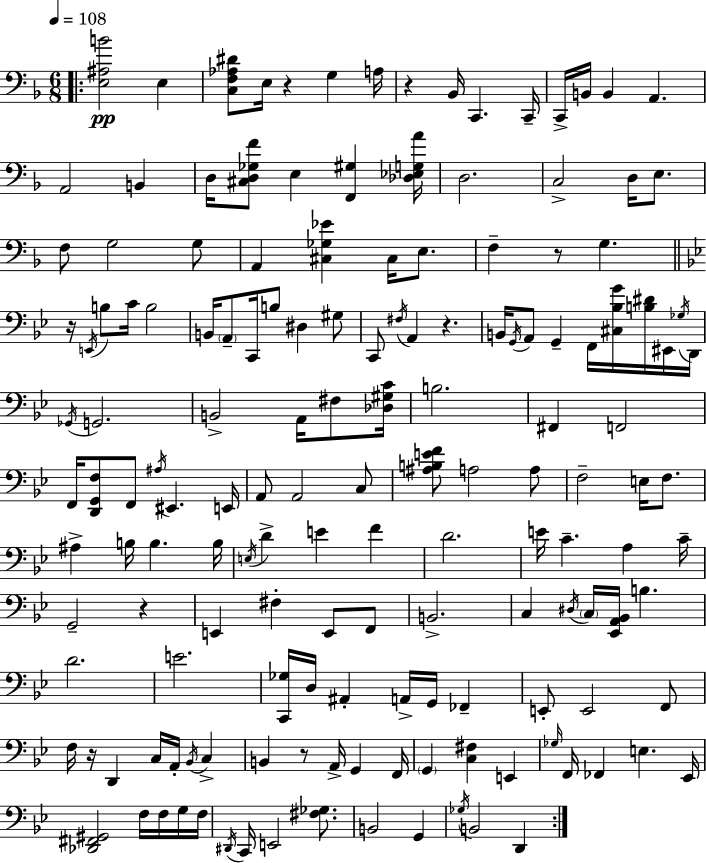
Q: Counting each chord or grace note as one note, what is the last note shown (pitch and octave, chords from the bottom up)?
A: D2